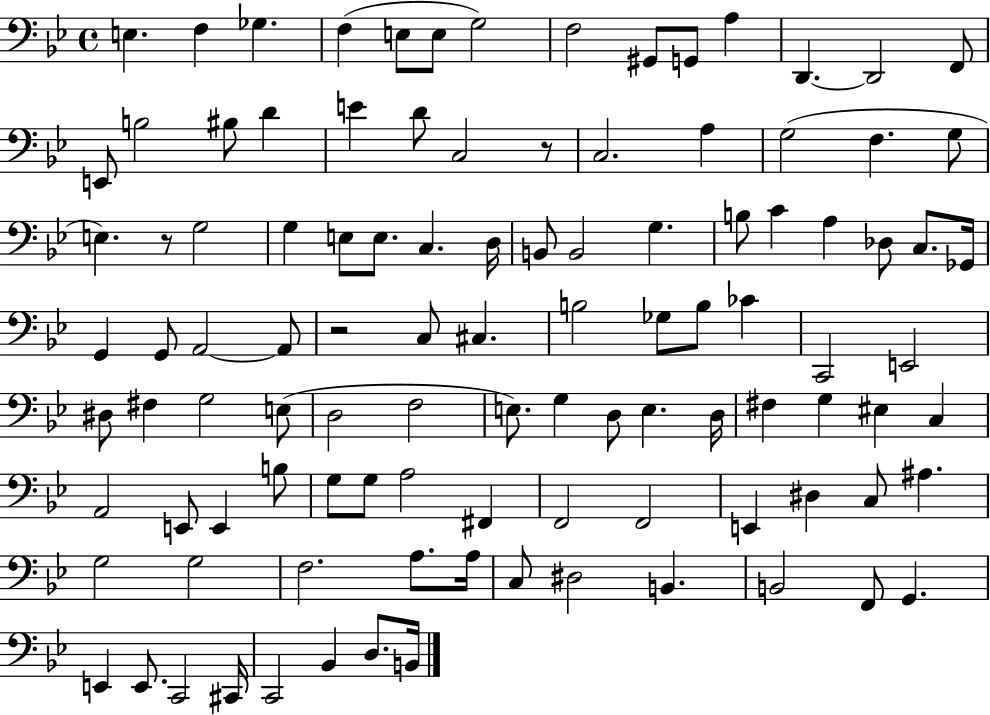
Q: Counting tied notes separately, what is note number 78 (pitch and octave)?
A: F2